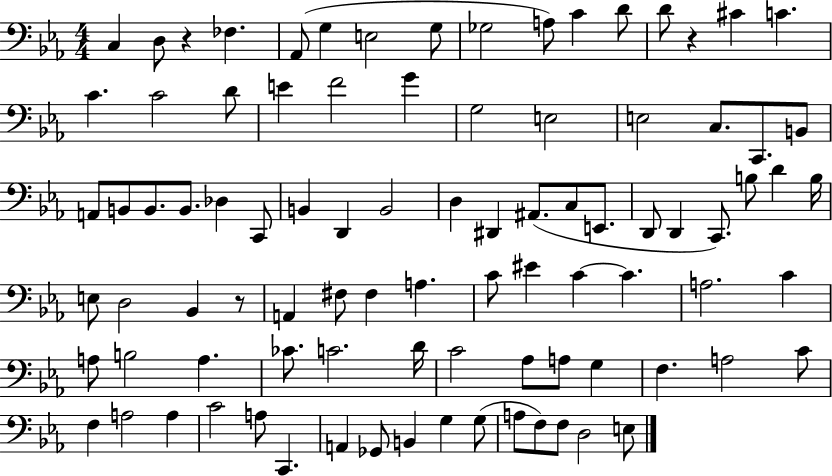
X:1
T:
M:4/4
L:1/8
K:Eb clef=bass
C,2 D, z2 _F,3 | (A,, G,2 =E,4 G, | _G,4 =A,) C2 D | D z2 ^C2 =C3 |
C3 C4 D | =E2 F4 G2 | G,4 =E,4 | =E,4 C,3/2 C,,3/2 =B,, |
=A,, =B,, =B,,3/2 =B,,3/2 _D,2 C,, | =B,,2 D,,2 =B,,4 | D,2 ^D,,2 (^A,,3/2 C, =E,,3/2 | D,, D,,2 C,,3/2) =B, D2 =B,/2 |
=E, D,4 B,,2 z | =A,,2 ^F, ^F,2 =A,3 | C ^E2 C2- C3 | =A,6 C2 |
=A, =B,4 =A,3 | _C3/2 =C6 D/2 | C4 A, =A, G,2 | F,3 =A,4 C |
F,2 =A,4 =A,2 | C4 =A, C,,3 | =A,,2 _G,, =B,,2 =G,2 (=G, | =A, F,) F, D,4 =E, |]